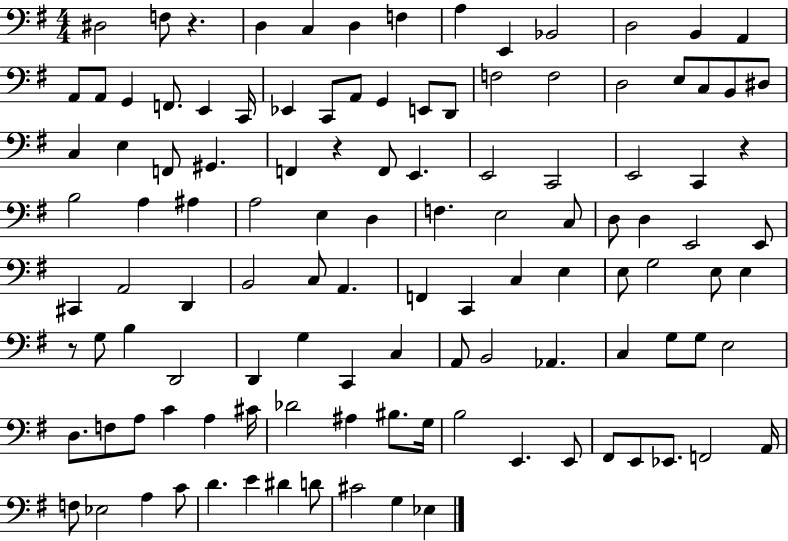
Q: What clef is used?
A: bass